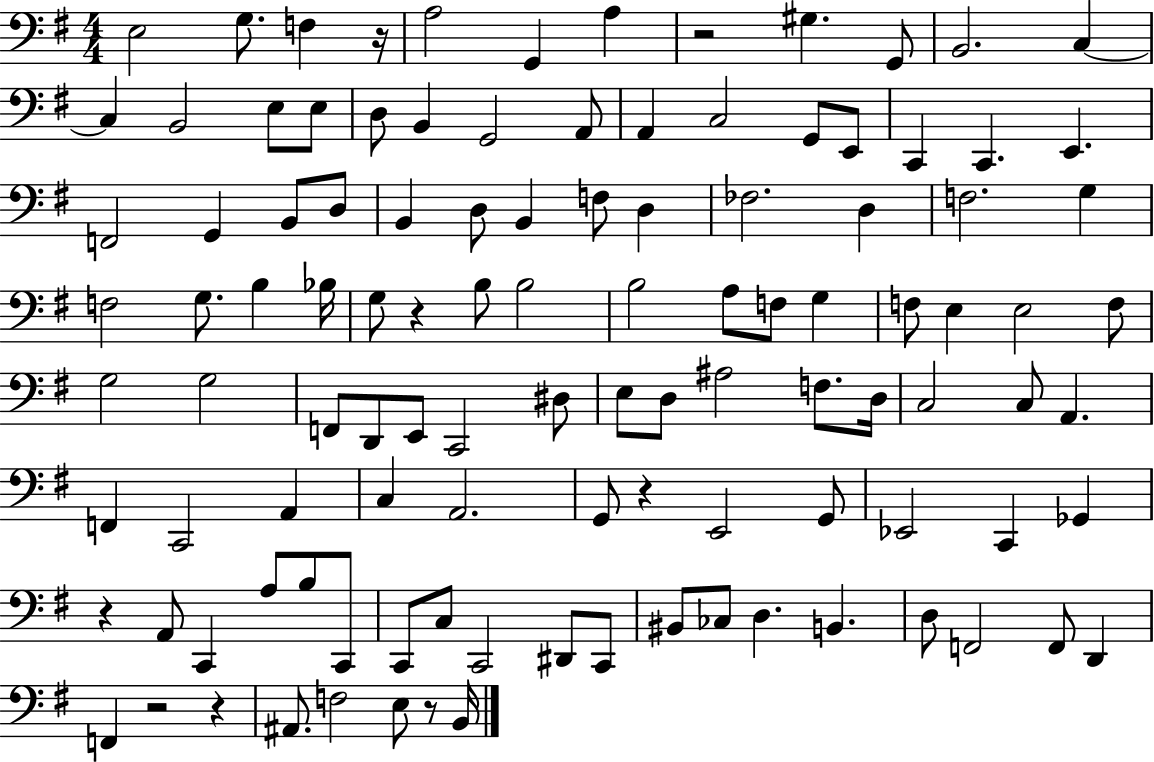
E3/h G3/e. F3/q R/s A3/h G2/q A3/q R/h G#3/q. G2/e B2/h. C3/q C3/q B2/h E3/e E3/e D3/e B2/q G2/h A2/e A2/q C3/h G2/e E2/e C2/q C2/q. E2/q. F2/h G2/q B2/e D3/e B2/q D3/e B2/q F3/e D3/q Fb3/h. D3/q F3/h. G3/q F3/h G3/e. B3/q Bb3/s G3/e R/q B3/e B3/h B3/h A3/e F3/e G3/q F3/e E3/q E3/h F3/e G3/h G3/h F2/e D2/e E2/e C2/h D#3/e E3/e D3/e A#3/h F3/e. D3/s C3/h C3/e A2/q. F2/q C2/h A2/q C3/q A2/h. G2/e R/q E2/h G2/e Eb2/h C2/q Gb2/q R/q A2/e C2/q A3/e B3/e C2/e C2/e C3/e C2/h D#2/e C2/e B#2/e Cb3/e D3/q. B2/q. D3/e F2/h F2/e D2/q F2/q R/h R/q A#2/e. F3/h E3/e R/e B2/s